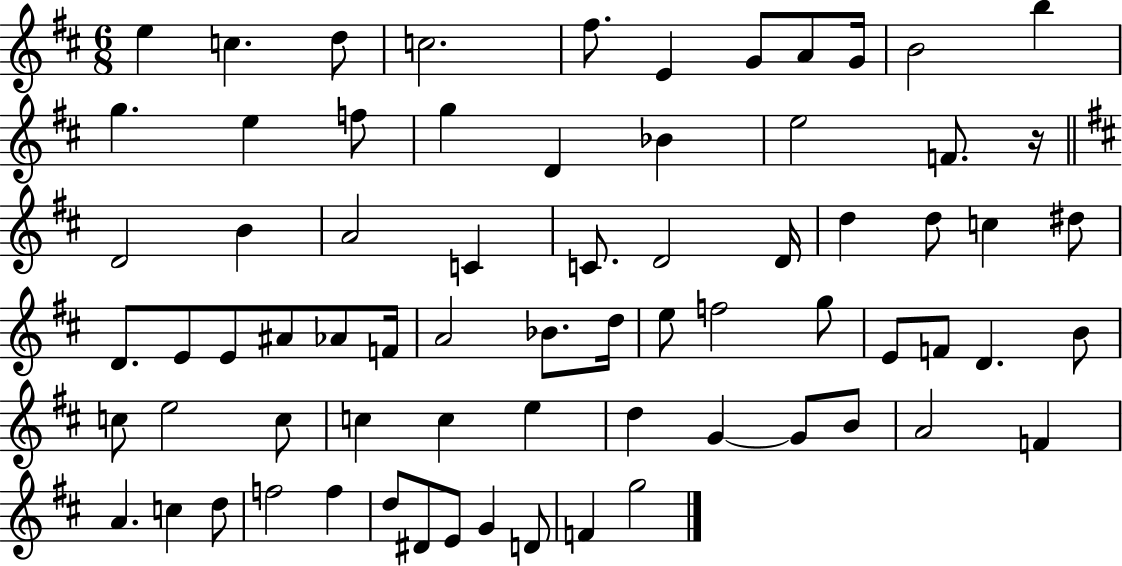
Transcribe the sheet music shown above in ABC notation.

X:1
T:
M:6/8
L:1/8
K:D
e2 =c3 d | =c6 | f3/2 E2 G A G/2 | B4 b2 |
g3 e2 =f | g2 D2 _B2 | e4 =F3/2 z/2 ||
K:D
D4 B2 | A4 =C2 | =C3/2 D4 D/2 | d2 d =c2 ^d |
D3/2 E E ^A _A =F/2 | A4 _B3/2 d/2 | e =f4 g | E =F D3 B |
=c e4 =c | =c2 =c2 e2 | d2 G2- G B | A4 =F2 |
A3 =c2 d | =f4 =f2 | d ^D E G2 =D | =F2 g4 |]